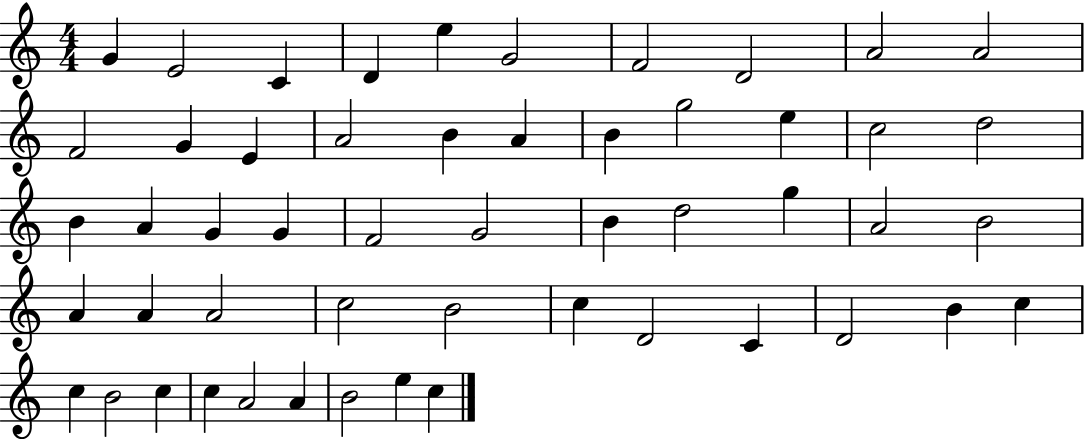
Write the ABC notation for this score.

X:1
T:
M:4/4
L:1/8
K:C
G2 E4 C2 | D2 e2 G4 | F4 D4 | A4 A4 |
F4 G2 E2 | A4 B2 A2 | B2 g4 e2 | c4 d4 |
B2 A2 G2 G2 | F4 G4 | B2 d4 g2 | A4 B4 |
A2 A2 A4 | c4 B4 | c2 D4 C2 | D4 B2 c2 |
c2 B4 c2 | c2 A4 A2 | B4 e2 c2 |]